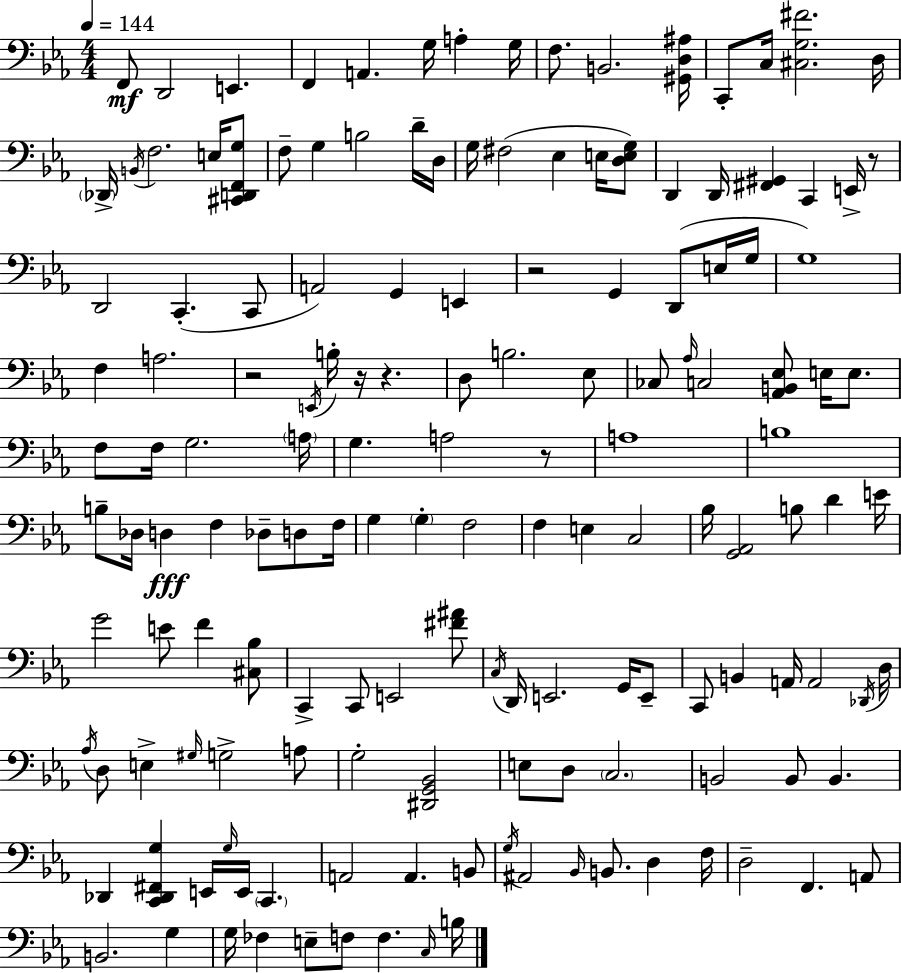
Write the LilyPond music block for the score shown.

{
  \clef bass
  \numericTimeSignature
  \time 4/4
  \key c \minor
  \tempo 4 = 144
  f,8\mf d,2 e,4. | f,4 a,4. g16 a4-. g16 | f8. b,2. <gis, d ais>16 | c,8-. c16 <cis g fis'>2. d16 | \break \parenthesize des,16-> \acciaccatura { b,16 } f2. e16 <cis, d, f, g>8 | f8-- g4 b2 d'16-- d16 | g16 fis2( ees4 e16 <d e g>8) | d,4 d,16 <fis, gis,>4 c,4 e,16-> r8 | \break d,2 c,4.-.( c,8 | a,2) g,4 e,4 | r2 g,4 d,8( e16 g16 | g1) | \break f4 a2. | r2 \acciaccatura { e,16 } b16-. r16 r4. | d8 b2. ees8 | ces8 \grace { aes16 } c2 <aes, b, ees>8 e16 e8. | \break f8 f16 g2. \parenthesize a16 | g4. a2 r8 | a1 | b1 | \break b8-- des16 d4\fff f4 des8-- d8 f16 | g4 \parenthesize g4-. f2 | f4 e4 c2 | bes16 <g, aes,>2 b8 d'4 e'16 | \break g'2 e'8 f'4 <cis bes>8 | c,4-> c,8 e,2 <fis' ais'>8 | \acciaccatura { c16 } d,16 e,2. g,16 e,8-- | c,8 b,4 a,16 a,2 \acciaccatura { des,16 } d16 | \break \acciaccatura { aes16 } d8 e4-> \grace { gis16 } g2-> a8 | g2-. <dis, g, bes,>2 | e8 d8 \parenthesize c2. | b,2 b,8 b,4. | \break des,4 <c, des, fis, g>4 e,16 \grace { g16 } e,16 \parenthesize c,4. | a,2 a,4. b,8 | \acciaccatura { g16 } ais,2 \grace { bes,16 } b,8. d4 f16 | d2-- f,4. a,8 | \break b,2. g4 | g16 fes4 e8-- f8 f4. \grace { c16 } b16 | \bar "|."
}